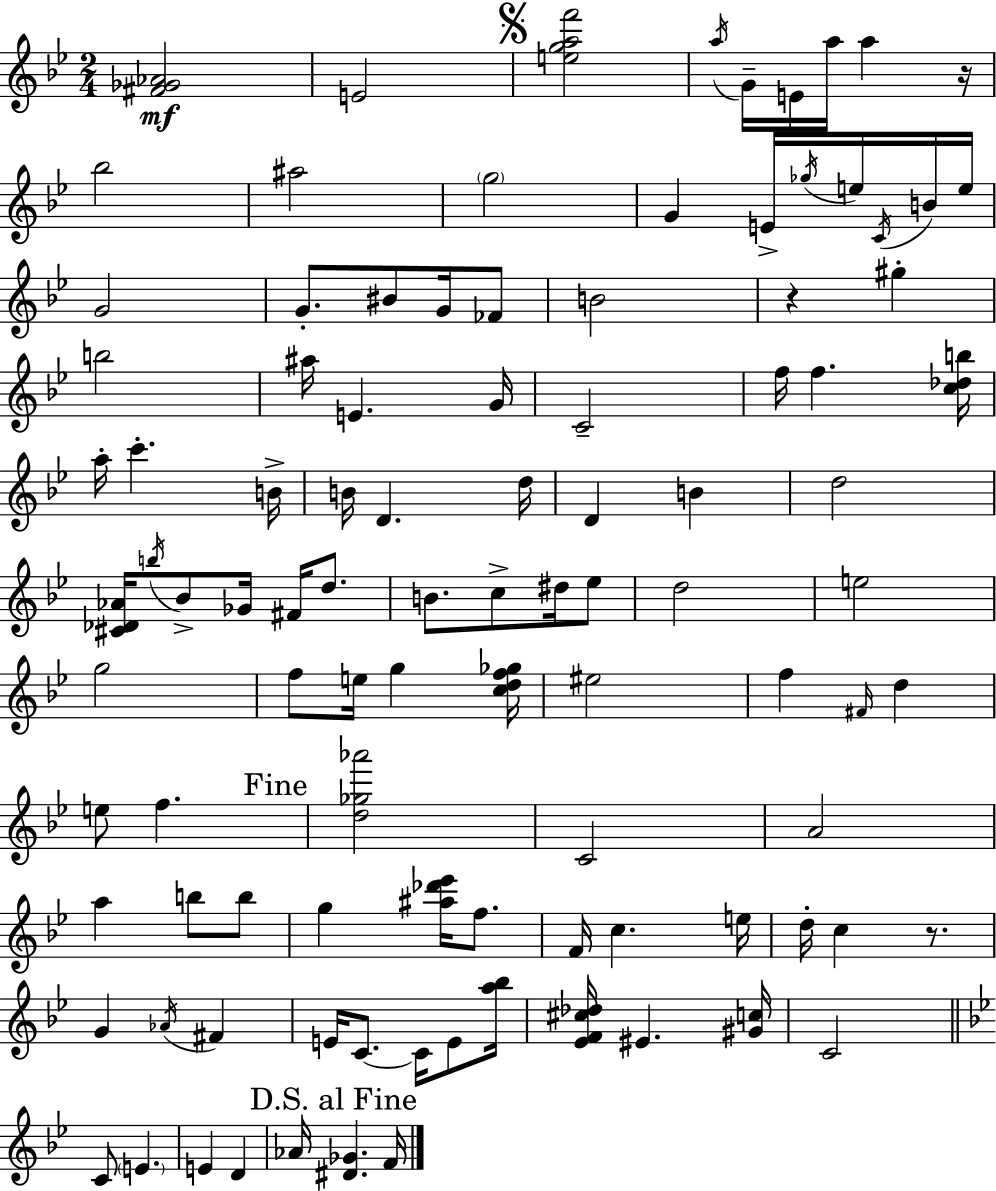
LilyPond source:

{
  \clef treble
  \numericTimeSignature
  \time 2/4
  \key bes \major
  <fis' ges' aes'>2\mf | e'2 | \mark \markup { \musicglyph "scripts.segno" } <e'' g'' a'' f'''>2 | \acciaccatura { a''16 } g'16-- e'16 a''16 a''4 r16 | \break bes''2 | ais''2 | \parenthesize g''2 | g'4 e'16-> \acciaccatura { ges''16 } e''16 \acciaccatura { c'16 } b'16 e''16 | \break g'2 | g'8.-. bis'8 g'16 fes'8 | b'2 | r4 gis''4-. | \break b''2 | ais''16 e'4. g'16 | c'2-- | f''16 f''4. <c'' des'' b''>16 | \break a''16-. c'''4.-. b'16-> | b'16 d'4. d''16 | d'4 b'4 | d''2 | \break <cis' des' aes'>16 \acciaccatura { b''16 } bes'8-> ges'16 fis'16 d''8. | b'8. c''8-> dis''16 ees''8 | d''2 | e''2 | \break g''2 | f''8 e''16 g''4 <c'' d'' f'' ges''>16 | eis''2 | f''4 \grace { fis'16 } d''4 | \break e''8 f''4. | \once \override Score.RehearsalMark.break-visibility = #begin-of-line-invisible \once \override Score.RehearsalMark.self-alignment-X = #RIGHT \mark "Fine" <d'' ges'' aes'''>2 | c'2 | a'2 | \break a''4 b''8 b''8 | g''4 <ais'' des''' ees'''>16 f''8. | f'16 c''4. e''16 | d''16-. c''4 r8. | \break g'4 \acciaccatura { aes'16 } fis'4 | e'16 c'8.~ c'16 e'8 <a'' bes''>16 | <ees' f' cis'' des''>16 eis'4. <gis' c''>16 | c'2 | \break \bar "||" \break \key bes \major c'8 \parenthesize e'4. | e'4 d'4 | aes'16 <dis' ges'>4. f'16 | \once \override Score.RehearsalMark.break-visibility = #begin-of-line-invisible \once \override Score.RehearsalMark.self-alignment-X = #RIGHT \mark "D.S. al Fine" \bar "|."
}